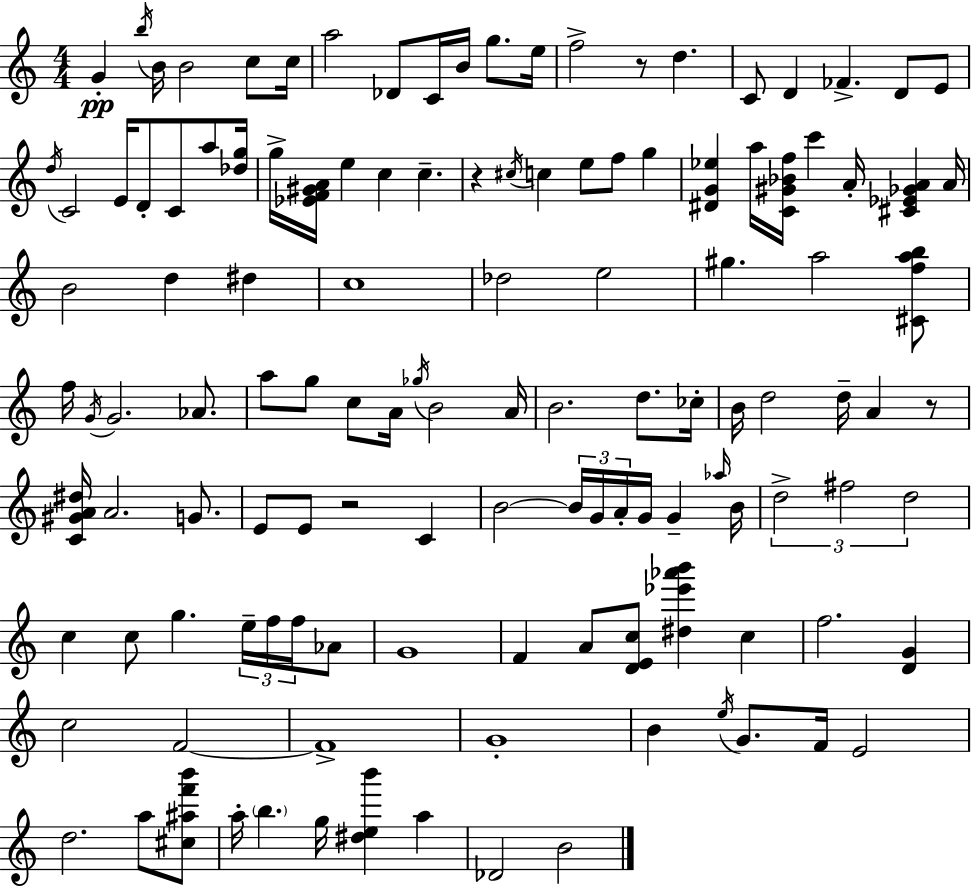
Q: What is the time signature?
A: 4/4